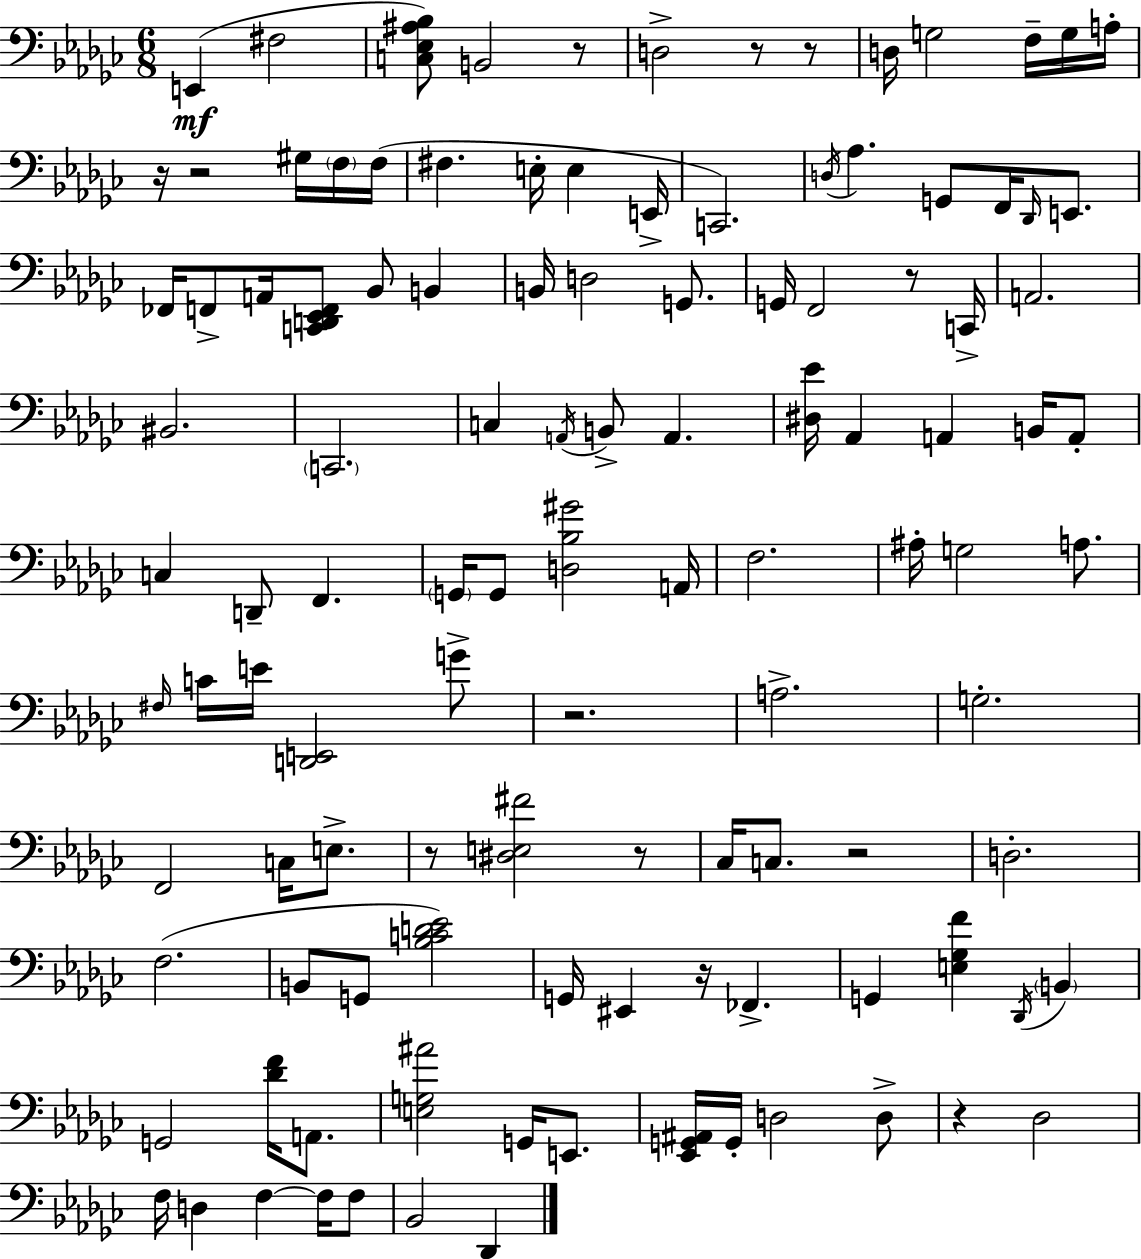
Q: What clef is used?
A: bass